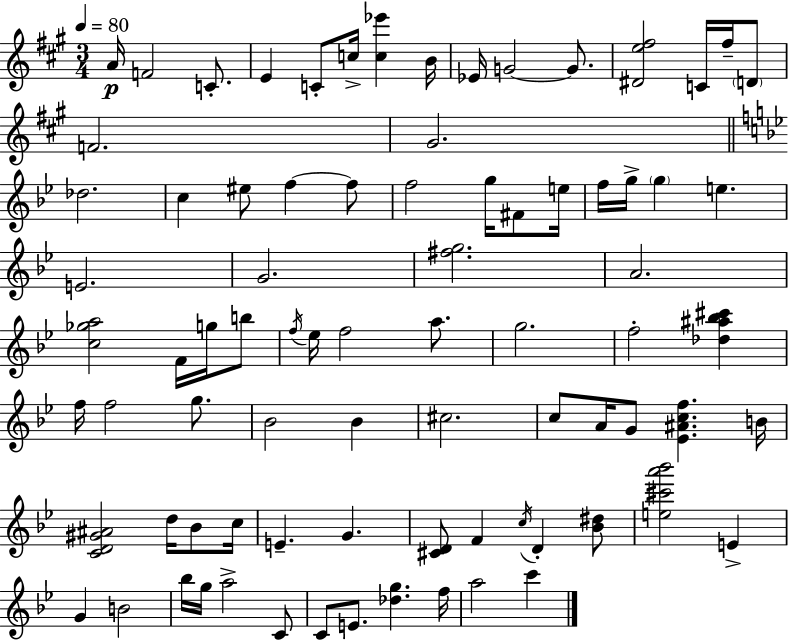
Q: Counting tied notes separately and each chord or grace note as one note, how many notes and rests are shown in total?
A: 81